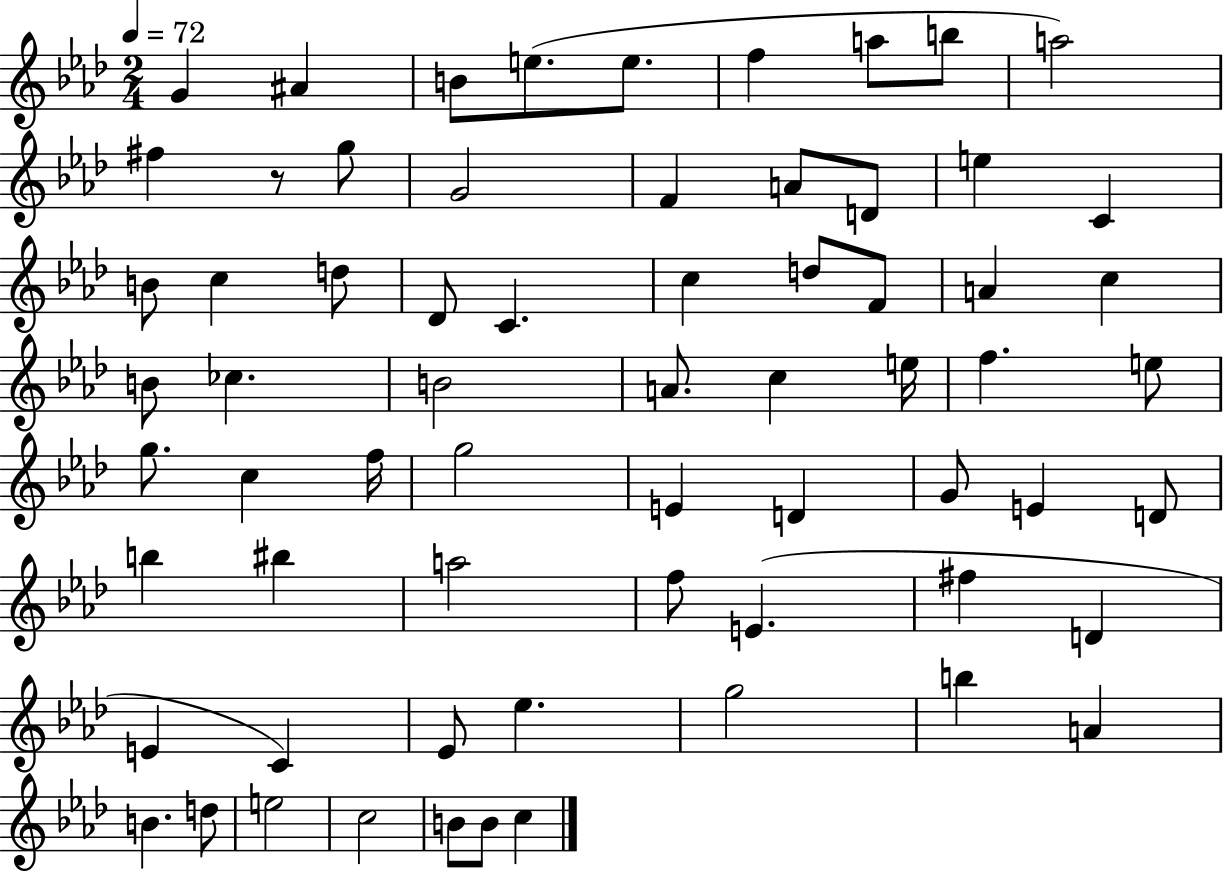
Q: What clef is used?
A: treble